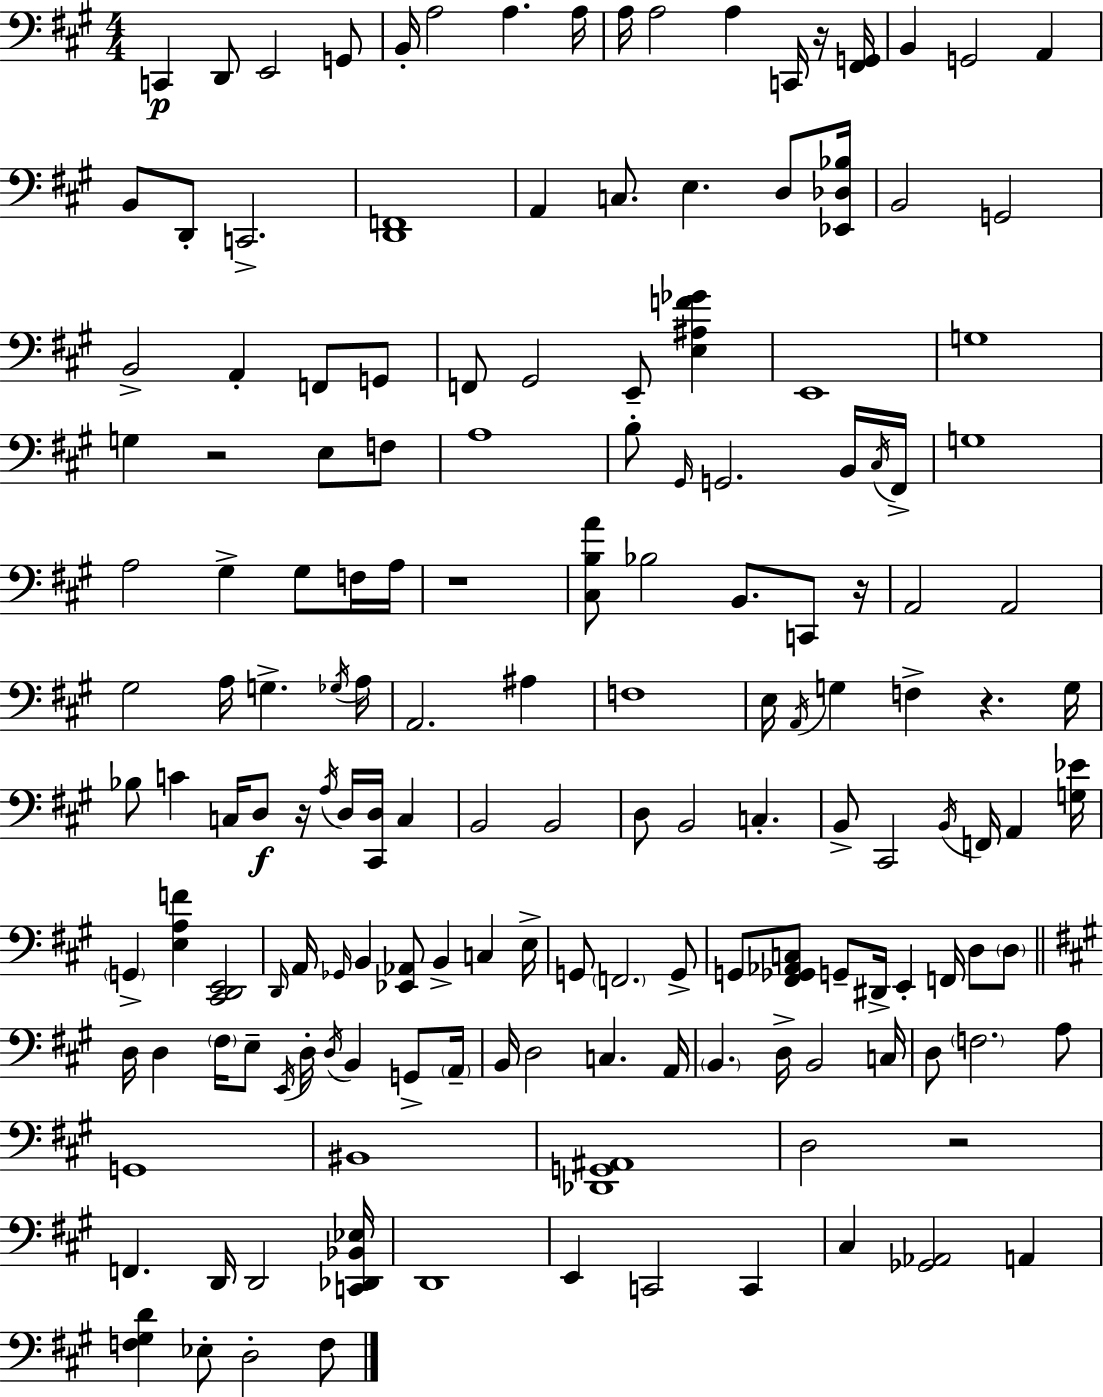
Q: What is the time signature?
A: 4/4